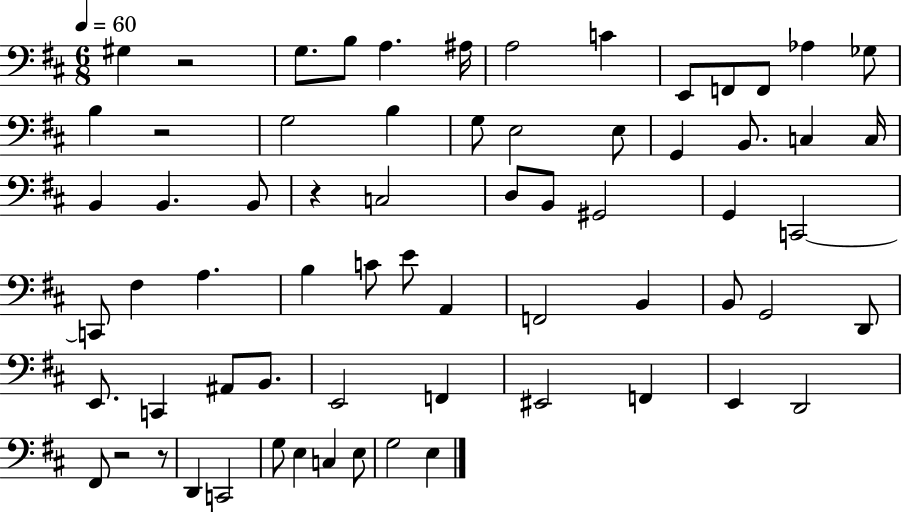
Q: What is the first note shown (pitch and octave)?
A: G#3